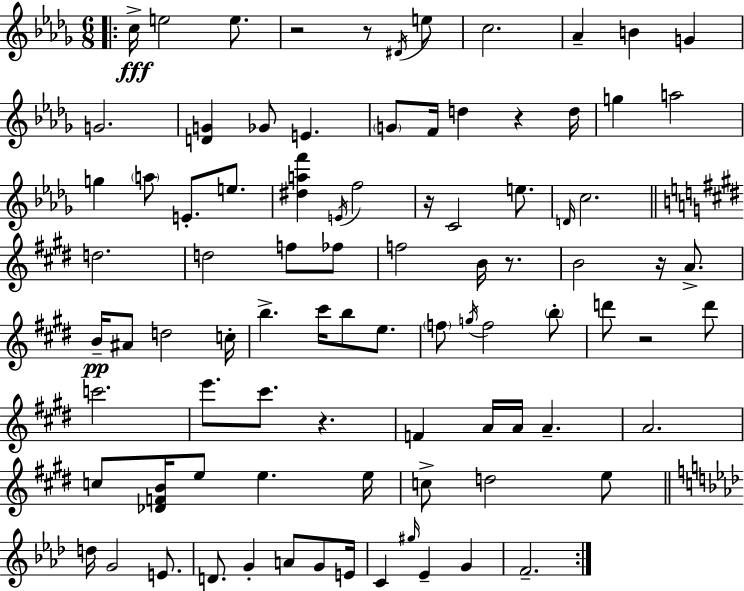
X:1
T:
M:6/8
L:1/8
K:Bbm
|: !fff!!accent!c/2 =e4 =e3/2 | z4 z {/^D/2} =e | c6 | !tenuto!A2 =B2 =G2 |
=G6 | [=D=G]2 _G =E3 | =G F/2 =d2 z2 =d/2 | =g2 =a4 |
=g2 =a .=E3/2 =e3/2 | [^d=af']2 {/=E/2} f4 | z/2 C4 =e3/2 | {=D/2} c6 ||
K:E
=d6 | =d4 =f _f | =f4 B/2 z3/2 | B4 z/2 !accent!A3/2 |
!pp!!tenuto!B/2 ^A =d4 .=c/2 | !accent!b3 c'/2 b e3/2 | =f {/=g/2} =f4 .b | =d' z4 =d' |
=c'6 | e'3/2 c'3/2 z3 | =F2 A/2 A/2 !tenuto!A3 | A6 |
=c [_D=FB]/2 e e3 e/2 | !accent!=c =d4 e ||
K:Ab
=d/2 G4 =E3/2 | =D3/2 .G2 =A G =E/2 | C2 {^g/2} !tenuto!E2 =G2 | !tenuto!F6 :|